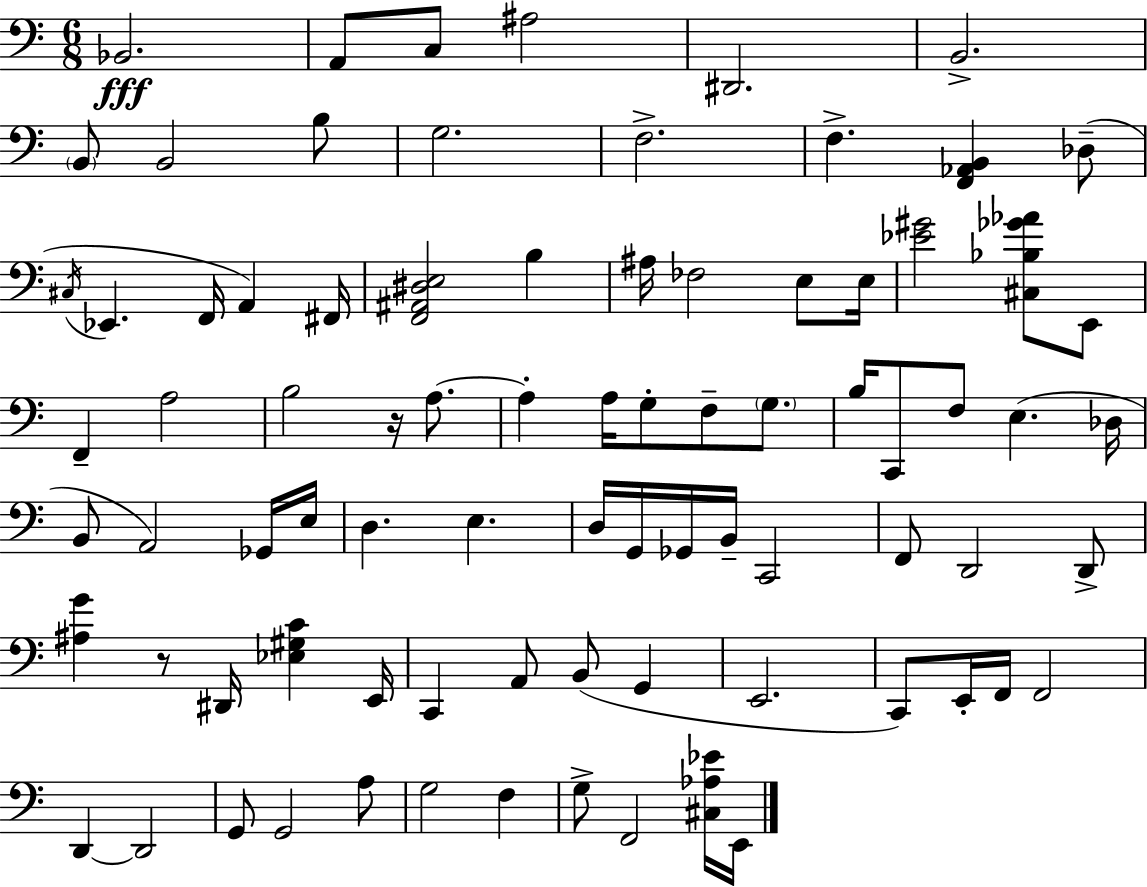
X:1
T:
M:6/8
L:1/8
K:Am clef=bass
!fff!_B,,6 | A,, C, ^A,4 | ^D,,6 | !accent!B,,6 |
B,, B,,4 B, | G,6 | !accent!F,6 | !accent!F,3 [F,,_A,,B,,]2 (!tenuto!_D, |
{/^C,/2} _E,,3 F,,/2 A,,2) ^F,,/2 | [F,,^A,,^D,E,]4 B,2 | ^A,/2 _F,4 E, E,/2 | [_E^G]4 [^C,_B,_G_A] =E,, |
!tenuto!F,,2 A,4 | B,4 z/2 A,3/2- | .A,2 A,/2 .G, !tenuto!F, G,3/2 | B,/2 C,, F, (E,3 _D,/2 |
B,, A,,4) _G,,/2 E,/2 | D,3 E,3 | D,/2 G,,/2 _G,,/2 !tenuto!B,,/2 C,,4 | F,, D,,4 !accent!D,, |
[^A,G]2 z ^D,,/2 [_E,^G,C]2 =E,,/2 | C,,2 A,, (B,, G,,2 | E,,6 | C,,) .E,,/2 F,,/2 F,,4 |
D,,2- D,,4 | G,, G,,4 A, | G,4 F,2 | !accent!G, F,,4 [^C,_A,_E]/2 =E,,/2 |]